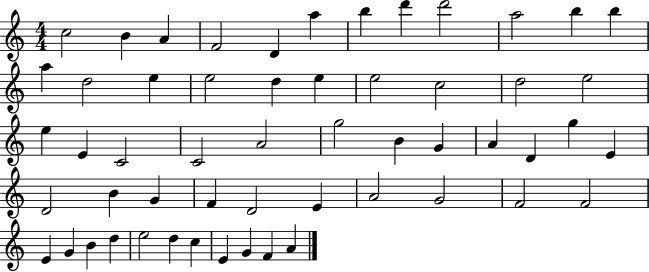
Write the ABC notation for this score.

X:1
T:
M:4/4
L:1/8
K:C
c4 B2 A2 | F4 D2 a2 | b2 d'2 d'4 | a4 b2 b2 |
a2 d4 e2 | e4 d2 e2 | e4 c4 | d4 e4 |
e2 E2 C4 | C4 A4 | g4 B2 G2 | A2 D2 g2 E2 |
D4 B2 G2 | F2 D4 E2 | A4 G4 | F4 F4 |
E2 G2 B2 d2 | e4 d2 c2 | E2 G2 F2 A2 |]